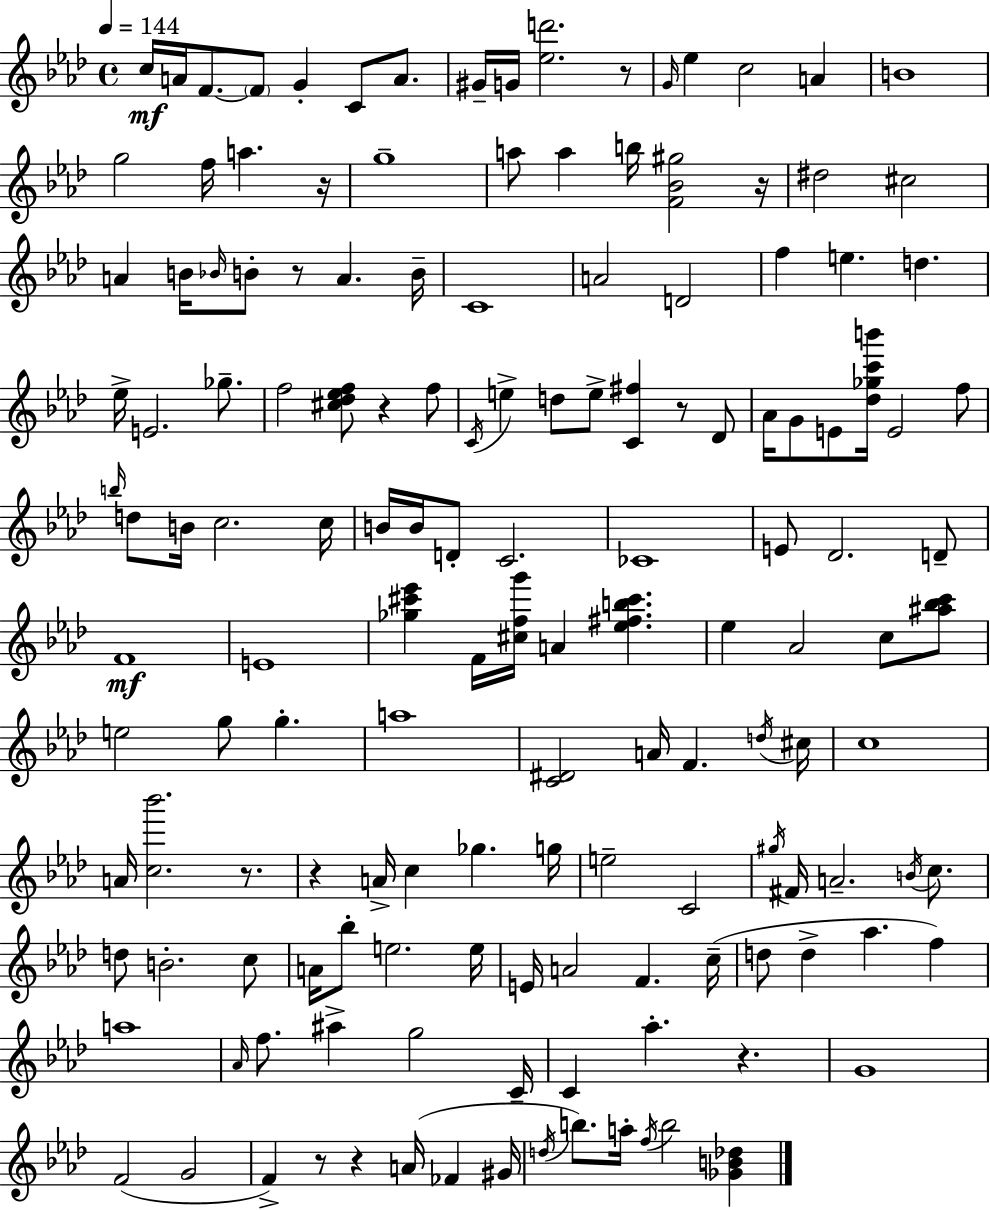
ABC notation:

X:1
T:
M:C
L:1/8
Q:1/4=144
K:Ab
!mf!c/2 =A/2 F3/2- F .G2 C =A3/2 | !tenuto!^G/2 =G/2 [e=d']6 z | {G/2} e2 c4 =A2 | =B8 |
g4 f/2 =a3 z/2 | !tenuto!g8 | =a =a2 =b/2 [F_B^g]4 z/2 | ^d4 ^c4 |
=A2 =B/2 {_B/2} .=B z =A3 !tenuto!=B/2 | C8 | =A4 =D4 | f2 =e3 =d3 |
!accent!e/2 =E6 !tenuto!_g3/2 | f4 [^cdef] z2 f | {/C/2} !accent!=e2 =d !accent!=e [C^f]2 z _D | A/2 G =E [d_gc'=b']/2 =E4 f |
{=b/2} =d =B/2 c6 c/2 | =B/2 =B/2 .=D C6 | _C8 | =E D6 !tenuto!=D |
!mf!F8 | =E8 | [_g^c'e']2 F/2 [^cf=g']/2 =A2 [e^f=b^c']3 | e2 A4 c [^abc'] |
=e4 g .g3 | =a8 | [C^D]4 =A/2 F3 {/=d/2} ^c/2 | c8 |
=A/2 [cb']6 z3/2 | z2 !accent!=A/2 c2 _g3 =g/2 | !tenuto!=e4 C4 | {/^g/2} ^F/2 !tenuto!=A6 {/=B/2} c3/2 |
=d .=B6 c | =A/2 .b =e6 =e/2 | =E/2 =A4 F3 (!tenuto!c/2 | =d !accent!=d2 a3 f2) |
=a8 | {A/2} f3/2 !accent!^a2 g4 !tenuto!C/2 | C2 .a3 z3 | G8 |
(F4 G4 | !accent!F2) z z2 (=A/2 _F2 ^G/2 | {/=d/2} =b3/2) .=a/2 {/f/2} =b4 [_G=B_d]2 |]